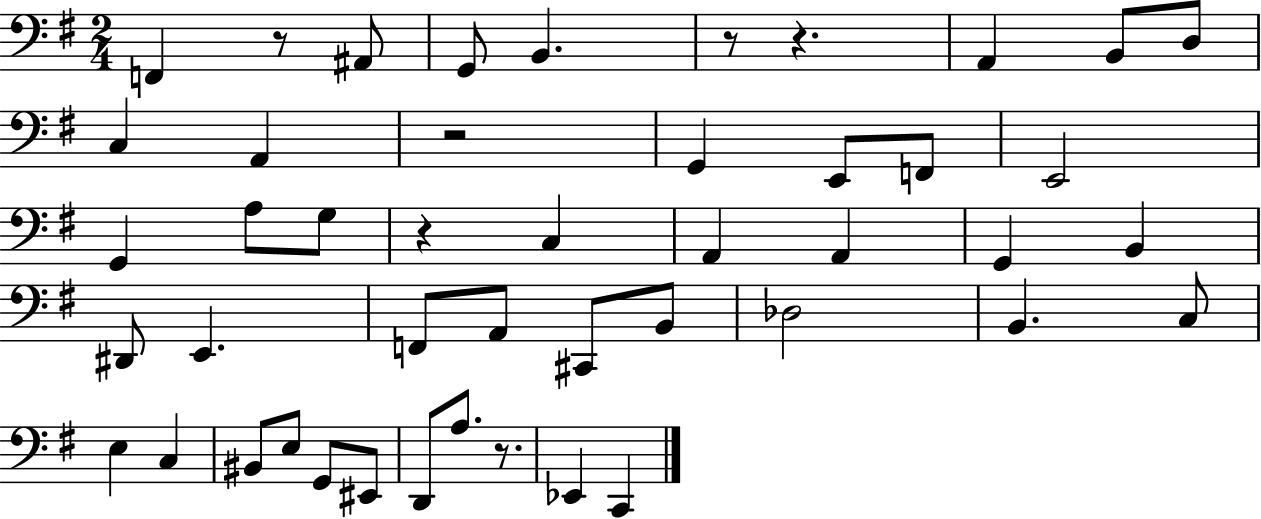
{
  \clef bass
  \numericTimeSignature
  \time 2/4
  \key g \major
  f,4 r8 ais,8 | g,8 b,4. | r8 r4. | a,4 b,8 d8 | \break c4 a,4 | r2 | g,4 e,8 f,8 | e,2 | \break g,4 a8 g8 | r4 c4 | a,4 a,4 | g,4 b,4 | \break dis,8 e,4. | f,8 a,8 cis,8 b,8 | des2 | b,4. c8 | \break e4 c4 | bis,8 e8 g,8 eis,8 | d,8 a8. r8. | ees,4 c,4 | \break \bar "|."
}